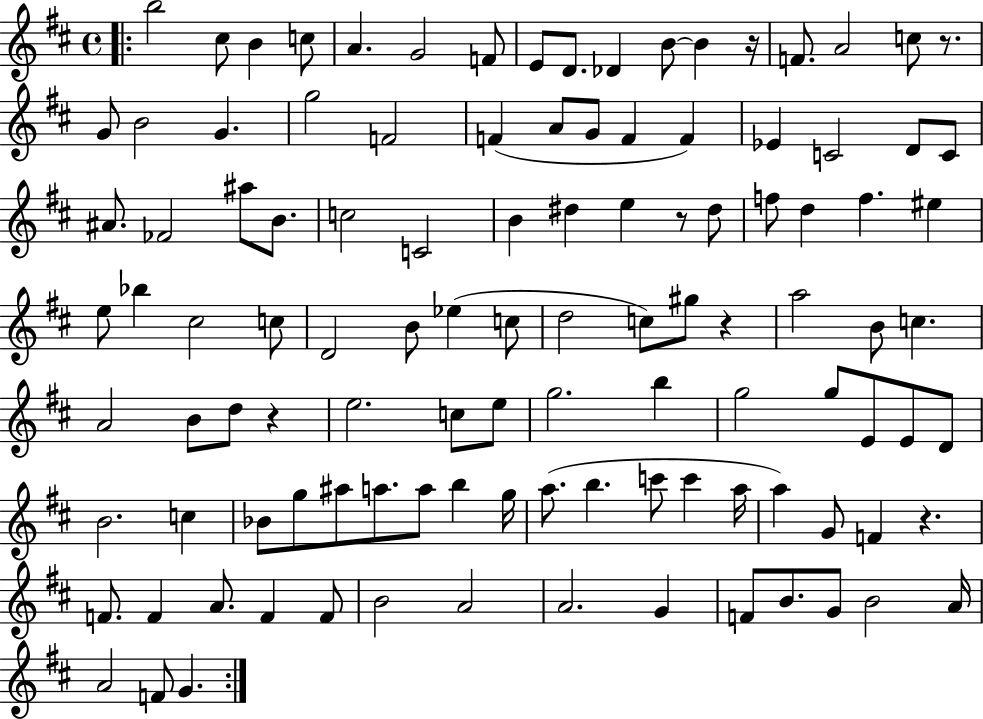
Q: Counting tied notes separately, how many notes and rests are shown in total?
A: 110